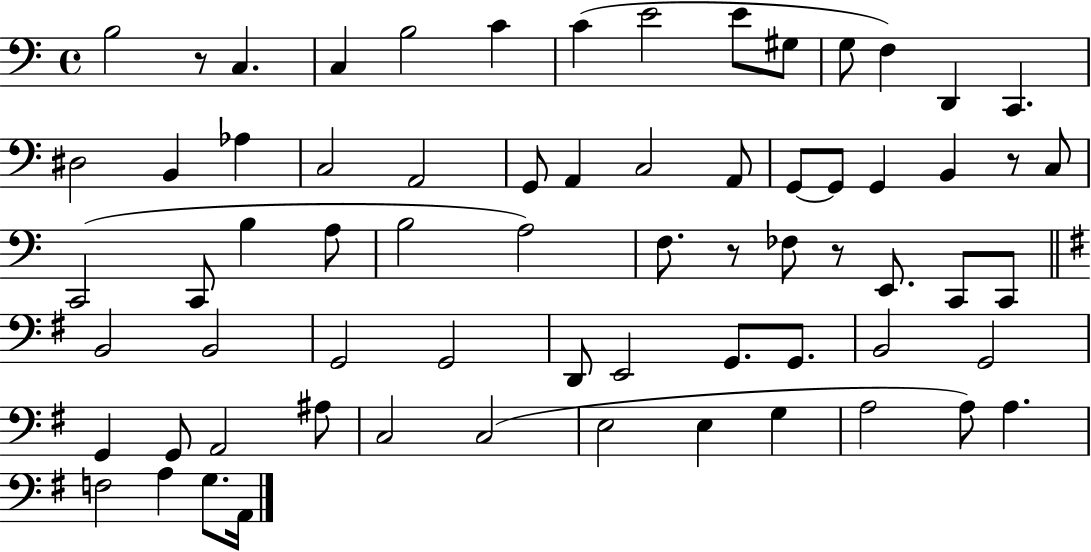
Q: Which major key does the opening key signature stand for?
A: C major